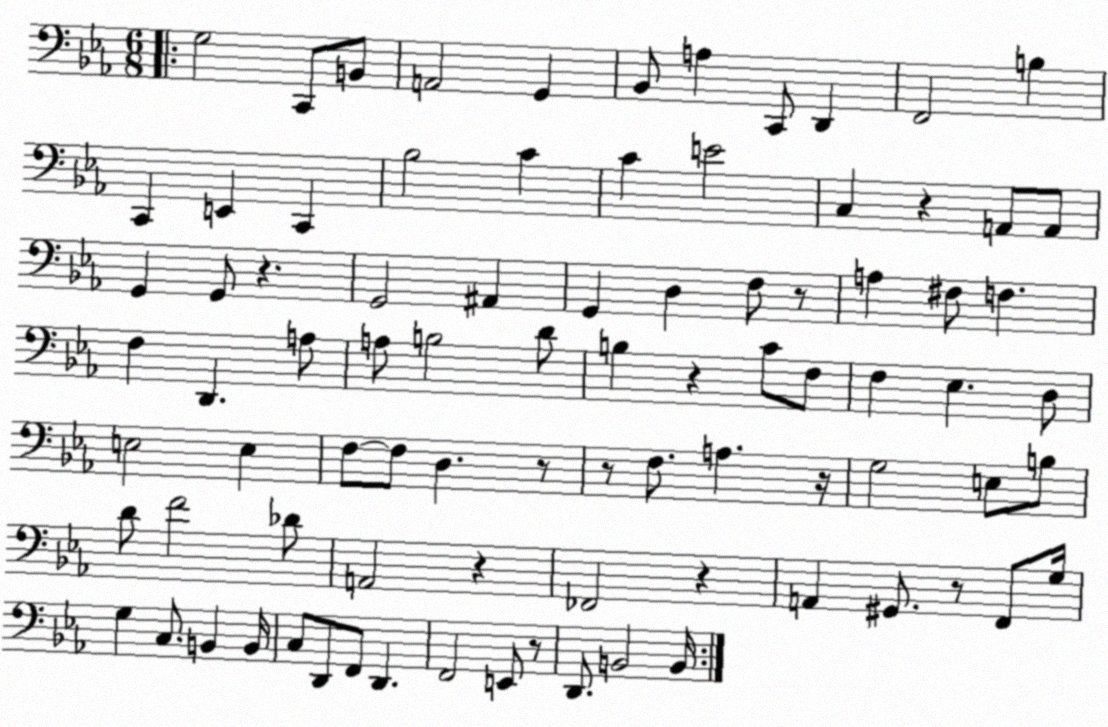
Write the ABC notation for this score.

X:1
T:
M:6/8
L:1/8
K:Eb clef=bass
|: G,4 C,, =B,, | =A,,4 G,,2 | B,, =A,2 C,, D,,2 | F,,4 =B,2 |
C,,2 =E,,2 C,,2 | B,4 C2 | C2 =E4 | C,2 z2 =A,, =A,, |
G,,2 G,, z3 | G,,4 ^A,,2 | G,,2 D,2 F, z | =A,2 ^F, =F,3 |
F,2 D,,3 =A, | =A, =B,4 D | =B,2 z2 C F, | F,2 E,3 D, |
=E,4 =E,2 | F,- F, D,3 z | z F,3/2 =A,3 z/2 | G,4 =E, =B, |
D F4 _D | =A,,4 z2 | _F,,4 z2 | =A,,2 ^G,,3/2 z F,, =G,/2 |
G,2 C,3/2 =B,,2 =B,,/2 | C, D,, F,, D,,3 | F,,4 =E,, z | D,,3/2 =B,,4 =B,,/2 :|